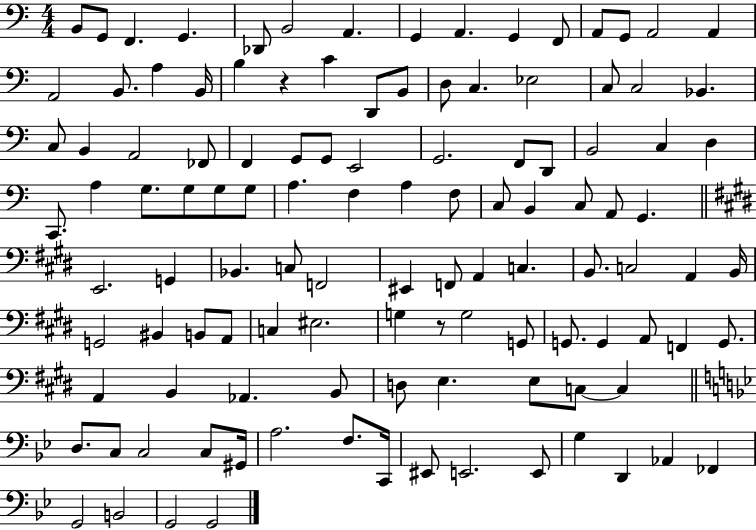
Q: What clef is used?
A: bass